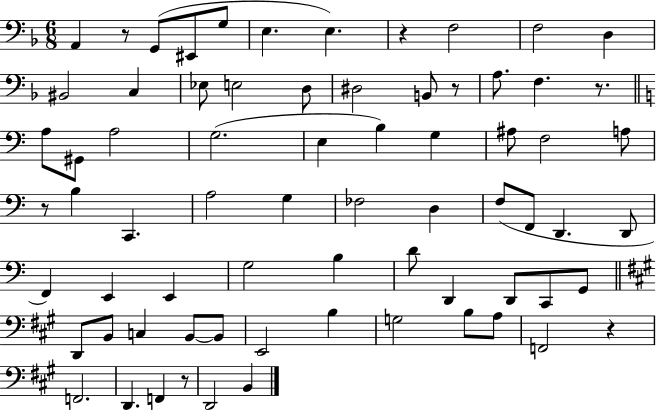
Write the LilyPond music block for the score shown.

{
  \clef bass
  \numericTimeSignature
  \time 6/8
  \key f \major
  a,4 r8 g,8( eis,8 g8 | e4. e4.) | r4 f2 | f2 d4 | \break bis,2 c4 | ees8 e2 d8 | dis2 b,8 r8 | a8. f4. r8. | \break \bar "||" \break \key a \minor a8 gis,8 a2 | g2.( | e4 b4) g4 | ais8 f2 a8 | \break r8 b4 c,4. | a2 g4 | fes2 d4 | f8( f,8 d,4. d,8 | \break f,4) e,4 e,4 | g2 b4 | d'8 d,4 d,8 c,8 g,8 | \bar "||" \break \key a \major d,8 b,8 c4 b,8~ b,8 | e,2 b4 | g2 b8 a8 | f,2 r4 | \break f,2. | d,4. f,4 r8 | d,2 b,4 | \bar "|."
}